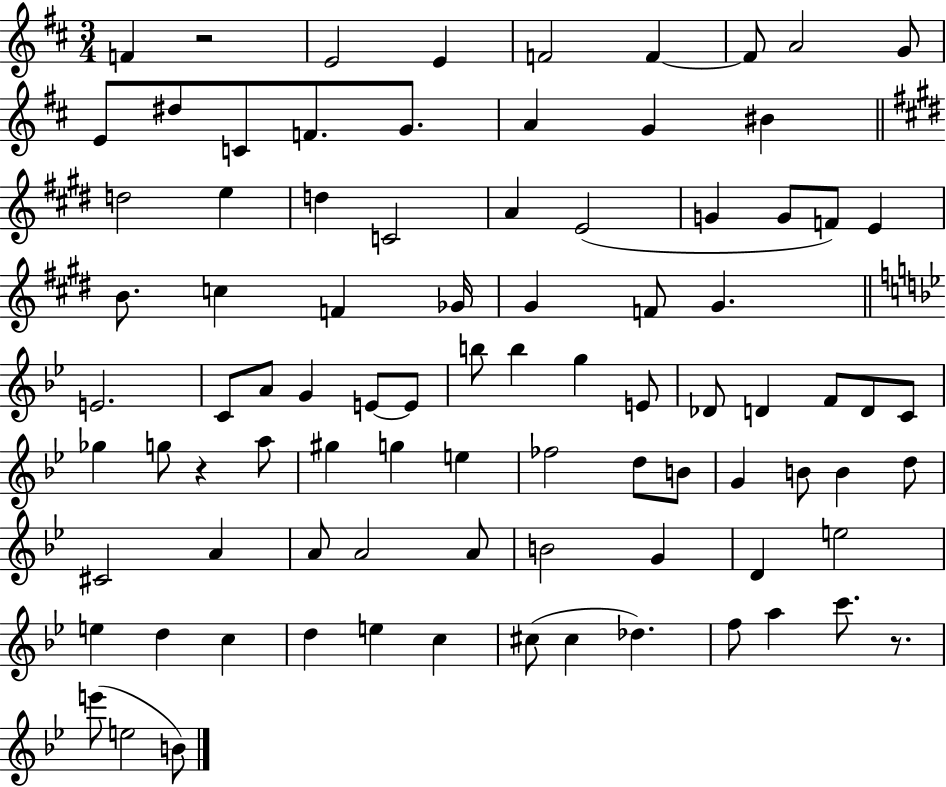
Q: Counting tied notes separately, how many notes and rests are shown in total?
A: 88